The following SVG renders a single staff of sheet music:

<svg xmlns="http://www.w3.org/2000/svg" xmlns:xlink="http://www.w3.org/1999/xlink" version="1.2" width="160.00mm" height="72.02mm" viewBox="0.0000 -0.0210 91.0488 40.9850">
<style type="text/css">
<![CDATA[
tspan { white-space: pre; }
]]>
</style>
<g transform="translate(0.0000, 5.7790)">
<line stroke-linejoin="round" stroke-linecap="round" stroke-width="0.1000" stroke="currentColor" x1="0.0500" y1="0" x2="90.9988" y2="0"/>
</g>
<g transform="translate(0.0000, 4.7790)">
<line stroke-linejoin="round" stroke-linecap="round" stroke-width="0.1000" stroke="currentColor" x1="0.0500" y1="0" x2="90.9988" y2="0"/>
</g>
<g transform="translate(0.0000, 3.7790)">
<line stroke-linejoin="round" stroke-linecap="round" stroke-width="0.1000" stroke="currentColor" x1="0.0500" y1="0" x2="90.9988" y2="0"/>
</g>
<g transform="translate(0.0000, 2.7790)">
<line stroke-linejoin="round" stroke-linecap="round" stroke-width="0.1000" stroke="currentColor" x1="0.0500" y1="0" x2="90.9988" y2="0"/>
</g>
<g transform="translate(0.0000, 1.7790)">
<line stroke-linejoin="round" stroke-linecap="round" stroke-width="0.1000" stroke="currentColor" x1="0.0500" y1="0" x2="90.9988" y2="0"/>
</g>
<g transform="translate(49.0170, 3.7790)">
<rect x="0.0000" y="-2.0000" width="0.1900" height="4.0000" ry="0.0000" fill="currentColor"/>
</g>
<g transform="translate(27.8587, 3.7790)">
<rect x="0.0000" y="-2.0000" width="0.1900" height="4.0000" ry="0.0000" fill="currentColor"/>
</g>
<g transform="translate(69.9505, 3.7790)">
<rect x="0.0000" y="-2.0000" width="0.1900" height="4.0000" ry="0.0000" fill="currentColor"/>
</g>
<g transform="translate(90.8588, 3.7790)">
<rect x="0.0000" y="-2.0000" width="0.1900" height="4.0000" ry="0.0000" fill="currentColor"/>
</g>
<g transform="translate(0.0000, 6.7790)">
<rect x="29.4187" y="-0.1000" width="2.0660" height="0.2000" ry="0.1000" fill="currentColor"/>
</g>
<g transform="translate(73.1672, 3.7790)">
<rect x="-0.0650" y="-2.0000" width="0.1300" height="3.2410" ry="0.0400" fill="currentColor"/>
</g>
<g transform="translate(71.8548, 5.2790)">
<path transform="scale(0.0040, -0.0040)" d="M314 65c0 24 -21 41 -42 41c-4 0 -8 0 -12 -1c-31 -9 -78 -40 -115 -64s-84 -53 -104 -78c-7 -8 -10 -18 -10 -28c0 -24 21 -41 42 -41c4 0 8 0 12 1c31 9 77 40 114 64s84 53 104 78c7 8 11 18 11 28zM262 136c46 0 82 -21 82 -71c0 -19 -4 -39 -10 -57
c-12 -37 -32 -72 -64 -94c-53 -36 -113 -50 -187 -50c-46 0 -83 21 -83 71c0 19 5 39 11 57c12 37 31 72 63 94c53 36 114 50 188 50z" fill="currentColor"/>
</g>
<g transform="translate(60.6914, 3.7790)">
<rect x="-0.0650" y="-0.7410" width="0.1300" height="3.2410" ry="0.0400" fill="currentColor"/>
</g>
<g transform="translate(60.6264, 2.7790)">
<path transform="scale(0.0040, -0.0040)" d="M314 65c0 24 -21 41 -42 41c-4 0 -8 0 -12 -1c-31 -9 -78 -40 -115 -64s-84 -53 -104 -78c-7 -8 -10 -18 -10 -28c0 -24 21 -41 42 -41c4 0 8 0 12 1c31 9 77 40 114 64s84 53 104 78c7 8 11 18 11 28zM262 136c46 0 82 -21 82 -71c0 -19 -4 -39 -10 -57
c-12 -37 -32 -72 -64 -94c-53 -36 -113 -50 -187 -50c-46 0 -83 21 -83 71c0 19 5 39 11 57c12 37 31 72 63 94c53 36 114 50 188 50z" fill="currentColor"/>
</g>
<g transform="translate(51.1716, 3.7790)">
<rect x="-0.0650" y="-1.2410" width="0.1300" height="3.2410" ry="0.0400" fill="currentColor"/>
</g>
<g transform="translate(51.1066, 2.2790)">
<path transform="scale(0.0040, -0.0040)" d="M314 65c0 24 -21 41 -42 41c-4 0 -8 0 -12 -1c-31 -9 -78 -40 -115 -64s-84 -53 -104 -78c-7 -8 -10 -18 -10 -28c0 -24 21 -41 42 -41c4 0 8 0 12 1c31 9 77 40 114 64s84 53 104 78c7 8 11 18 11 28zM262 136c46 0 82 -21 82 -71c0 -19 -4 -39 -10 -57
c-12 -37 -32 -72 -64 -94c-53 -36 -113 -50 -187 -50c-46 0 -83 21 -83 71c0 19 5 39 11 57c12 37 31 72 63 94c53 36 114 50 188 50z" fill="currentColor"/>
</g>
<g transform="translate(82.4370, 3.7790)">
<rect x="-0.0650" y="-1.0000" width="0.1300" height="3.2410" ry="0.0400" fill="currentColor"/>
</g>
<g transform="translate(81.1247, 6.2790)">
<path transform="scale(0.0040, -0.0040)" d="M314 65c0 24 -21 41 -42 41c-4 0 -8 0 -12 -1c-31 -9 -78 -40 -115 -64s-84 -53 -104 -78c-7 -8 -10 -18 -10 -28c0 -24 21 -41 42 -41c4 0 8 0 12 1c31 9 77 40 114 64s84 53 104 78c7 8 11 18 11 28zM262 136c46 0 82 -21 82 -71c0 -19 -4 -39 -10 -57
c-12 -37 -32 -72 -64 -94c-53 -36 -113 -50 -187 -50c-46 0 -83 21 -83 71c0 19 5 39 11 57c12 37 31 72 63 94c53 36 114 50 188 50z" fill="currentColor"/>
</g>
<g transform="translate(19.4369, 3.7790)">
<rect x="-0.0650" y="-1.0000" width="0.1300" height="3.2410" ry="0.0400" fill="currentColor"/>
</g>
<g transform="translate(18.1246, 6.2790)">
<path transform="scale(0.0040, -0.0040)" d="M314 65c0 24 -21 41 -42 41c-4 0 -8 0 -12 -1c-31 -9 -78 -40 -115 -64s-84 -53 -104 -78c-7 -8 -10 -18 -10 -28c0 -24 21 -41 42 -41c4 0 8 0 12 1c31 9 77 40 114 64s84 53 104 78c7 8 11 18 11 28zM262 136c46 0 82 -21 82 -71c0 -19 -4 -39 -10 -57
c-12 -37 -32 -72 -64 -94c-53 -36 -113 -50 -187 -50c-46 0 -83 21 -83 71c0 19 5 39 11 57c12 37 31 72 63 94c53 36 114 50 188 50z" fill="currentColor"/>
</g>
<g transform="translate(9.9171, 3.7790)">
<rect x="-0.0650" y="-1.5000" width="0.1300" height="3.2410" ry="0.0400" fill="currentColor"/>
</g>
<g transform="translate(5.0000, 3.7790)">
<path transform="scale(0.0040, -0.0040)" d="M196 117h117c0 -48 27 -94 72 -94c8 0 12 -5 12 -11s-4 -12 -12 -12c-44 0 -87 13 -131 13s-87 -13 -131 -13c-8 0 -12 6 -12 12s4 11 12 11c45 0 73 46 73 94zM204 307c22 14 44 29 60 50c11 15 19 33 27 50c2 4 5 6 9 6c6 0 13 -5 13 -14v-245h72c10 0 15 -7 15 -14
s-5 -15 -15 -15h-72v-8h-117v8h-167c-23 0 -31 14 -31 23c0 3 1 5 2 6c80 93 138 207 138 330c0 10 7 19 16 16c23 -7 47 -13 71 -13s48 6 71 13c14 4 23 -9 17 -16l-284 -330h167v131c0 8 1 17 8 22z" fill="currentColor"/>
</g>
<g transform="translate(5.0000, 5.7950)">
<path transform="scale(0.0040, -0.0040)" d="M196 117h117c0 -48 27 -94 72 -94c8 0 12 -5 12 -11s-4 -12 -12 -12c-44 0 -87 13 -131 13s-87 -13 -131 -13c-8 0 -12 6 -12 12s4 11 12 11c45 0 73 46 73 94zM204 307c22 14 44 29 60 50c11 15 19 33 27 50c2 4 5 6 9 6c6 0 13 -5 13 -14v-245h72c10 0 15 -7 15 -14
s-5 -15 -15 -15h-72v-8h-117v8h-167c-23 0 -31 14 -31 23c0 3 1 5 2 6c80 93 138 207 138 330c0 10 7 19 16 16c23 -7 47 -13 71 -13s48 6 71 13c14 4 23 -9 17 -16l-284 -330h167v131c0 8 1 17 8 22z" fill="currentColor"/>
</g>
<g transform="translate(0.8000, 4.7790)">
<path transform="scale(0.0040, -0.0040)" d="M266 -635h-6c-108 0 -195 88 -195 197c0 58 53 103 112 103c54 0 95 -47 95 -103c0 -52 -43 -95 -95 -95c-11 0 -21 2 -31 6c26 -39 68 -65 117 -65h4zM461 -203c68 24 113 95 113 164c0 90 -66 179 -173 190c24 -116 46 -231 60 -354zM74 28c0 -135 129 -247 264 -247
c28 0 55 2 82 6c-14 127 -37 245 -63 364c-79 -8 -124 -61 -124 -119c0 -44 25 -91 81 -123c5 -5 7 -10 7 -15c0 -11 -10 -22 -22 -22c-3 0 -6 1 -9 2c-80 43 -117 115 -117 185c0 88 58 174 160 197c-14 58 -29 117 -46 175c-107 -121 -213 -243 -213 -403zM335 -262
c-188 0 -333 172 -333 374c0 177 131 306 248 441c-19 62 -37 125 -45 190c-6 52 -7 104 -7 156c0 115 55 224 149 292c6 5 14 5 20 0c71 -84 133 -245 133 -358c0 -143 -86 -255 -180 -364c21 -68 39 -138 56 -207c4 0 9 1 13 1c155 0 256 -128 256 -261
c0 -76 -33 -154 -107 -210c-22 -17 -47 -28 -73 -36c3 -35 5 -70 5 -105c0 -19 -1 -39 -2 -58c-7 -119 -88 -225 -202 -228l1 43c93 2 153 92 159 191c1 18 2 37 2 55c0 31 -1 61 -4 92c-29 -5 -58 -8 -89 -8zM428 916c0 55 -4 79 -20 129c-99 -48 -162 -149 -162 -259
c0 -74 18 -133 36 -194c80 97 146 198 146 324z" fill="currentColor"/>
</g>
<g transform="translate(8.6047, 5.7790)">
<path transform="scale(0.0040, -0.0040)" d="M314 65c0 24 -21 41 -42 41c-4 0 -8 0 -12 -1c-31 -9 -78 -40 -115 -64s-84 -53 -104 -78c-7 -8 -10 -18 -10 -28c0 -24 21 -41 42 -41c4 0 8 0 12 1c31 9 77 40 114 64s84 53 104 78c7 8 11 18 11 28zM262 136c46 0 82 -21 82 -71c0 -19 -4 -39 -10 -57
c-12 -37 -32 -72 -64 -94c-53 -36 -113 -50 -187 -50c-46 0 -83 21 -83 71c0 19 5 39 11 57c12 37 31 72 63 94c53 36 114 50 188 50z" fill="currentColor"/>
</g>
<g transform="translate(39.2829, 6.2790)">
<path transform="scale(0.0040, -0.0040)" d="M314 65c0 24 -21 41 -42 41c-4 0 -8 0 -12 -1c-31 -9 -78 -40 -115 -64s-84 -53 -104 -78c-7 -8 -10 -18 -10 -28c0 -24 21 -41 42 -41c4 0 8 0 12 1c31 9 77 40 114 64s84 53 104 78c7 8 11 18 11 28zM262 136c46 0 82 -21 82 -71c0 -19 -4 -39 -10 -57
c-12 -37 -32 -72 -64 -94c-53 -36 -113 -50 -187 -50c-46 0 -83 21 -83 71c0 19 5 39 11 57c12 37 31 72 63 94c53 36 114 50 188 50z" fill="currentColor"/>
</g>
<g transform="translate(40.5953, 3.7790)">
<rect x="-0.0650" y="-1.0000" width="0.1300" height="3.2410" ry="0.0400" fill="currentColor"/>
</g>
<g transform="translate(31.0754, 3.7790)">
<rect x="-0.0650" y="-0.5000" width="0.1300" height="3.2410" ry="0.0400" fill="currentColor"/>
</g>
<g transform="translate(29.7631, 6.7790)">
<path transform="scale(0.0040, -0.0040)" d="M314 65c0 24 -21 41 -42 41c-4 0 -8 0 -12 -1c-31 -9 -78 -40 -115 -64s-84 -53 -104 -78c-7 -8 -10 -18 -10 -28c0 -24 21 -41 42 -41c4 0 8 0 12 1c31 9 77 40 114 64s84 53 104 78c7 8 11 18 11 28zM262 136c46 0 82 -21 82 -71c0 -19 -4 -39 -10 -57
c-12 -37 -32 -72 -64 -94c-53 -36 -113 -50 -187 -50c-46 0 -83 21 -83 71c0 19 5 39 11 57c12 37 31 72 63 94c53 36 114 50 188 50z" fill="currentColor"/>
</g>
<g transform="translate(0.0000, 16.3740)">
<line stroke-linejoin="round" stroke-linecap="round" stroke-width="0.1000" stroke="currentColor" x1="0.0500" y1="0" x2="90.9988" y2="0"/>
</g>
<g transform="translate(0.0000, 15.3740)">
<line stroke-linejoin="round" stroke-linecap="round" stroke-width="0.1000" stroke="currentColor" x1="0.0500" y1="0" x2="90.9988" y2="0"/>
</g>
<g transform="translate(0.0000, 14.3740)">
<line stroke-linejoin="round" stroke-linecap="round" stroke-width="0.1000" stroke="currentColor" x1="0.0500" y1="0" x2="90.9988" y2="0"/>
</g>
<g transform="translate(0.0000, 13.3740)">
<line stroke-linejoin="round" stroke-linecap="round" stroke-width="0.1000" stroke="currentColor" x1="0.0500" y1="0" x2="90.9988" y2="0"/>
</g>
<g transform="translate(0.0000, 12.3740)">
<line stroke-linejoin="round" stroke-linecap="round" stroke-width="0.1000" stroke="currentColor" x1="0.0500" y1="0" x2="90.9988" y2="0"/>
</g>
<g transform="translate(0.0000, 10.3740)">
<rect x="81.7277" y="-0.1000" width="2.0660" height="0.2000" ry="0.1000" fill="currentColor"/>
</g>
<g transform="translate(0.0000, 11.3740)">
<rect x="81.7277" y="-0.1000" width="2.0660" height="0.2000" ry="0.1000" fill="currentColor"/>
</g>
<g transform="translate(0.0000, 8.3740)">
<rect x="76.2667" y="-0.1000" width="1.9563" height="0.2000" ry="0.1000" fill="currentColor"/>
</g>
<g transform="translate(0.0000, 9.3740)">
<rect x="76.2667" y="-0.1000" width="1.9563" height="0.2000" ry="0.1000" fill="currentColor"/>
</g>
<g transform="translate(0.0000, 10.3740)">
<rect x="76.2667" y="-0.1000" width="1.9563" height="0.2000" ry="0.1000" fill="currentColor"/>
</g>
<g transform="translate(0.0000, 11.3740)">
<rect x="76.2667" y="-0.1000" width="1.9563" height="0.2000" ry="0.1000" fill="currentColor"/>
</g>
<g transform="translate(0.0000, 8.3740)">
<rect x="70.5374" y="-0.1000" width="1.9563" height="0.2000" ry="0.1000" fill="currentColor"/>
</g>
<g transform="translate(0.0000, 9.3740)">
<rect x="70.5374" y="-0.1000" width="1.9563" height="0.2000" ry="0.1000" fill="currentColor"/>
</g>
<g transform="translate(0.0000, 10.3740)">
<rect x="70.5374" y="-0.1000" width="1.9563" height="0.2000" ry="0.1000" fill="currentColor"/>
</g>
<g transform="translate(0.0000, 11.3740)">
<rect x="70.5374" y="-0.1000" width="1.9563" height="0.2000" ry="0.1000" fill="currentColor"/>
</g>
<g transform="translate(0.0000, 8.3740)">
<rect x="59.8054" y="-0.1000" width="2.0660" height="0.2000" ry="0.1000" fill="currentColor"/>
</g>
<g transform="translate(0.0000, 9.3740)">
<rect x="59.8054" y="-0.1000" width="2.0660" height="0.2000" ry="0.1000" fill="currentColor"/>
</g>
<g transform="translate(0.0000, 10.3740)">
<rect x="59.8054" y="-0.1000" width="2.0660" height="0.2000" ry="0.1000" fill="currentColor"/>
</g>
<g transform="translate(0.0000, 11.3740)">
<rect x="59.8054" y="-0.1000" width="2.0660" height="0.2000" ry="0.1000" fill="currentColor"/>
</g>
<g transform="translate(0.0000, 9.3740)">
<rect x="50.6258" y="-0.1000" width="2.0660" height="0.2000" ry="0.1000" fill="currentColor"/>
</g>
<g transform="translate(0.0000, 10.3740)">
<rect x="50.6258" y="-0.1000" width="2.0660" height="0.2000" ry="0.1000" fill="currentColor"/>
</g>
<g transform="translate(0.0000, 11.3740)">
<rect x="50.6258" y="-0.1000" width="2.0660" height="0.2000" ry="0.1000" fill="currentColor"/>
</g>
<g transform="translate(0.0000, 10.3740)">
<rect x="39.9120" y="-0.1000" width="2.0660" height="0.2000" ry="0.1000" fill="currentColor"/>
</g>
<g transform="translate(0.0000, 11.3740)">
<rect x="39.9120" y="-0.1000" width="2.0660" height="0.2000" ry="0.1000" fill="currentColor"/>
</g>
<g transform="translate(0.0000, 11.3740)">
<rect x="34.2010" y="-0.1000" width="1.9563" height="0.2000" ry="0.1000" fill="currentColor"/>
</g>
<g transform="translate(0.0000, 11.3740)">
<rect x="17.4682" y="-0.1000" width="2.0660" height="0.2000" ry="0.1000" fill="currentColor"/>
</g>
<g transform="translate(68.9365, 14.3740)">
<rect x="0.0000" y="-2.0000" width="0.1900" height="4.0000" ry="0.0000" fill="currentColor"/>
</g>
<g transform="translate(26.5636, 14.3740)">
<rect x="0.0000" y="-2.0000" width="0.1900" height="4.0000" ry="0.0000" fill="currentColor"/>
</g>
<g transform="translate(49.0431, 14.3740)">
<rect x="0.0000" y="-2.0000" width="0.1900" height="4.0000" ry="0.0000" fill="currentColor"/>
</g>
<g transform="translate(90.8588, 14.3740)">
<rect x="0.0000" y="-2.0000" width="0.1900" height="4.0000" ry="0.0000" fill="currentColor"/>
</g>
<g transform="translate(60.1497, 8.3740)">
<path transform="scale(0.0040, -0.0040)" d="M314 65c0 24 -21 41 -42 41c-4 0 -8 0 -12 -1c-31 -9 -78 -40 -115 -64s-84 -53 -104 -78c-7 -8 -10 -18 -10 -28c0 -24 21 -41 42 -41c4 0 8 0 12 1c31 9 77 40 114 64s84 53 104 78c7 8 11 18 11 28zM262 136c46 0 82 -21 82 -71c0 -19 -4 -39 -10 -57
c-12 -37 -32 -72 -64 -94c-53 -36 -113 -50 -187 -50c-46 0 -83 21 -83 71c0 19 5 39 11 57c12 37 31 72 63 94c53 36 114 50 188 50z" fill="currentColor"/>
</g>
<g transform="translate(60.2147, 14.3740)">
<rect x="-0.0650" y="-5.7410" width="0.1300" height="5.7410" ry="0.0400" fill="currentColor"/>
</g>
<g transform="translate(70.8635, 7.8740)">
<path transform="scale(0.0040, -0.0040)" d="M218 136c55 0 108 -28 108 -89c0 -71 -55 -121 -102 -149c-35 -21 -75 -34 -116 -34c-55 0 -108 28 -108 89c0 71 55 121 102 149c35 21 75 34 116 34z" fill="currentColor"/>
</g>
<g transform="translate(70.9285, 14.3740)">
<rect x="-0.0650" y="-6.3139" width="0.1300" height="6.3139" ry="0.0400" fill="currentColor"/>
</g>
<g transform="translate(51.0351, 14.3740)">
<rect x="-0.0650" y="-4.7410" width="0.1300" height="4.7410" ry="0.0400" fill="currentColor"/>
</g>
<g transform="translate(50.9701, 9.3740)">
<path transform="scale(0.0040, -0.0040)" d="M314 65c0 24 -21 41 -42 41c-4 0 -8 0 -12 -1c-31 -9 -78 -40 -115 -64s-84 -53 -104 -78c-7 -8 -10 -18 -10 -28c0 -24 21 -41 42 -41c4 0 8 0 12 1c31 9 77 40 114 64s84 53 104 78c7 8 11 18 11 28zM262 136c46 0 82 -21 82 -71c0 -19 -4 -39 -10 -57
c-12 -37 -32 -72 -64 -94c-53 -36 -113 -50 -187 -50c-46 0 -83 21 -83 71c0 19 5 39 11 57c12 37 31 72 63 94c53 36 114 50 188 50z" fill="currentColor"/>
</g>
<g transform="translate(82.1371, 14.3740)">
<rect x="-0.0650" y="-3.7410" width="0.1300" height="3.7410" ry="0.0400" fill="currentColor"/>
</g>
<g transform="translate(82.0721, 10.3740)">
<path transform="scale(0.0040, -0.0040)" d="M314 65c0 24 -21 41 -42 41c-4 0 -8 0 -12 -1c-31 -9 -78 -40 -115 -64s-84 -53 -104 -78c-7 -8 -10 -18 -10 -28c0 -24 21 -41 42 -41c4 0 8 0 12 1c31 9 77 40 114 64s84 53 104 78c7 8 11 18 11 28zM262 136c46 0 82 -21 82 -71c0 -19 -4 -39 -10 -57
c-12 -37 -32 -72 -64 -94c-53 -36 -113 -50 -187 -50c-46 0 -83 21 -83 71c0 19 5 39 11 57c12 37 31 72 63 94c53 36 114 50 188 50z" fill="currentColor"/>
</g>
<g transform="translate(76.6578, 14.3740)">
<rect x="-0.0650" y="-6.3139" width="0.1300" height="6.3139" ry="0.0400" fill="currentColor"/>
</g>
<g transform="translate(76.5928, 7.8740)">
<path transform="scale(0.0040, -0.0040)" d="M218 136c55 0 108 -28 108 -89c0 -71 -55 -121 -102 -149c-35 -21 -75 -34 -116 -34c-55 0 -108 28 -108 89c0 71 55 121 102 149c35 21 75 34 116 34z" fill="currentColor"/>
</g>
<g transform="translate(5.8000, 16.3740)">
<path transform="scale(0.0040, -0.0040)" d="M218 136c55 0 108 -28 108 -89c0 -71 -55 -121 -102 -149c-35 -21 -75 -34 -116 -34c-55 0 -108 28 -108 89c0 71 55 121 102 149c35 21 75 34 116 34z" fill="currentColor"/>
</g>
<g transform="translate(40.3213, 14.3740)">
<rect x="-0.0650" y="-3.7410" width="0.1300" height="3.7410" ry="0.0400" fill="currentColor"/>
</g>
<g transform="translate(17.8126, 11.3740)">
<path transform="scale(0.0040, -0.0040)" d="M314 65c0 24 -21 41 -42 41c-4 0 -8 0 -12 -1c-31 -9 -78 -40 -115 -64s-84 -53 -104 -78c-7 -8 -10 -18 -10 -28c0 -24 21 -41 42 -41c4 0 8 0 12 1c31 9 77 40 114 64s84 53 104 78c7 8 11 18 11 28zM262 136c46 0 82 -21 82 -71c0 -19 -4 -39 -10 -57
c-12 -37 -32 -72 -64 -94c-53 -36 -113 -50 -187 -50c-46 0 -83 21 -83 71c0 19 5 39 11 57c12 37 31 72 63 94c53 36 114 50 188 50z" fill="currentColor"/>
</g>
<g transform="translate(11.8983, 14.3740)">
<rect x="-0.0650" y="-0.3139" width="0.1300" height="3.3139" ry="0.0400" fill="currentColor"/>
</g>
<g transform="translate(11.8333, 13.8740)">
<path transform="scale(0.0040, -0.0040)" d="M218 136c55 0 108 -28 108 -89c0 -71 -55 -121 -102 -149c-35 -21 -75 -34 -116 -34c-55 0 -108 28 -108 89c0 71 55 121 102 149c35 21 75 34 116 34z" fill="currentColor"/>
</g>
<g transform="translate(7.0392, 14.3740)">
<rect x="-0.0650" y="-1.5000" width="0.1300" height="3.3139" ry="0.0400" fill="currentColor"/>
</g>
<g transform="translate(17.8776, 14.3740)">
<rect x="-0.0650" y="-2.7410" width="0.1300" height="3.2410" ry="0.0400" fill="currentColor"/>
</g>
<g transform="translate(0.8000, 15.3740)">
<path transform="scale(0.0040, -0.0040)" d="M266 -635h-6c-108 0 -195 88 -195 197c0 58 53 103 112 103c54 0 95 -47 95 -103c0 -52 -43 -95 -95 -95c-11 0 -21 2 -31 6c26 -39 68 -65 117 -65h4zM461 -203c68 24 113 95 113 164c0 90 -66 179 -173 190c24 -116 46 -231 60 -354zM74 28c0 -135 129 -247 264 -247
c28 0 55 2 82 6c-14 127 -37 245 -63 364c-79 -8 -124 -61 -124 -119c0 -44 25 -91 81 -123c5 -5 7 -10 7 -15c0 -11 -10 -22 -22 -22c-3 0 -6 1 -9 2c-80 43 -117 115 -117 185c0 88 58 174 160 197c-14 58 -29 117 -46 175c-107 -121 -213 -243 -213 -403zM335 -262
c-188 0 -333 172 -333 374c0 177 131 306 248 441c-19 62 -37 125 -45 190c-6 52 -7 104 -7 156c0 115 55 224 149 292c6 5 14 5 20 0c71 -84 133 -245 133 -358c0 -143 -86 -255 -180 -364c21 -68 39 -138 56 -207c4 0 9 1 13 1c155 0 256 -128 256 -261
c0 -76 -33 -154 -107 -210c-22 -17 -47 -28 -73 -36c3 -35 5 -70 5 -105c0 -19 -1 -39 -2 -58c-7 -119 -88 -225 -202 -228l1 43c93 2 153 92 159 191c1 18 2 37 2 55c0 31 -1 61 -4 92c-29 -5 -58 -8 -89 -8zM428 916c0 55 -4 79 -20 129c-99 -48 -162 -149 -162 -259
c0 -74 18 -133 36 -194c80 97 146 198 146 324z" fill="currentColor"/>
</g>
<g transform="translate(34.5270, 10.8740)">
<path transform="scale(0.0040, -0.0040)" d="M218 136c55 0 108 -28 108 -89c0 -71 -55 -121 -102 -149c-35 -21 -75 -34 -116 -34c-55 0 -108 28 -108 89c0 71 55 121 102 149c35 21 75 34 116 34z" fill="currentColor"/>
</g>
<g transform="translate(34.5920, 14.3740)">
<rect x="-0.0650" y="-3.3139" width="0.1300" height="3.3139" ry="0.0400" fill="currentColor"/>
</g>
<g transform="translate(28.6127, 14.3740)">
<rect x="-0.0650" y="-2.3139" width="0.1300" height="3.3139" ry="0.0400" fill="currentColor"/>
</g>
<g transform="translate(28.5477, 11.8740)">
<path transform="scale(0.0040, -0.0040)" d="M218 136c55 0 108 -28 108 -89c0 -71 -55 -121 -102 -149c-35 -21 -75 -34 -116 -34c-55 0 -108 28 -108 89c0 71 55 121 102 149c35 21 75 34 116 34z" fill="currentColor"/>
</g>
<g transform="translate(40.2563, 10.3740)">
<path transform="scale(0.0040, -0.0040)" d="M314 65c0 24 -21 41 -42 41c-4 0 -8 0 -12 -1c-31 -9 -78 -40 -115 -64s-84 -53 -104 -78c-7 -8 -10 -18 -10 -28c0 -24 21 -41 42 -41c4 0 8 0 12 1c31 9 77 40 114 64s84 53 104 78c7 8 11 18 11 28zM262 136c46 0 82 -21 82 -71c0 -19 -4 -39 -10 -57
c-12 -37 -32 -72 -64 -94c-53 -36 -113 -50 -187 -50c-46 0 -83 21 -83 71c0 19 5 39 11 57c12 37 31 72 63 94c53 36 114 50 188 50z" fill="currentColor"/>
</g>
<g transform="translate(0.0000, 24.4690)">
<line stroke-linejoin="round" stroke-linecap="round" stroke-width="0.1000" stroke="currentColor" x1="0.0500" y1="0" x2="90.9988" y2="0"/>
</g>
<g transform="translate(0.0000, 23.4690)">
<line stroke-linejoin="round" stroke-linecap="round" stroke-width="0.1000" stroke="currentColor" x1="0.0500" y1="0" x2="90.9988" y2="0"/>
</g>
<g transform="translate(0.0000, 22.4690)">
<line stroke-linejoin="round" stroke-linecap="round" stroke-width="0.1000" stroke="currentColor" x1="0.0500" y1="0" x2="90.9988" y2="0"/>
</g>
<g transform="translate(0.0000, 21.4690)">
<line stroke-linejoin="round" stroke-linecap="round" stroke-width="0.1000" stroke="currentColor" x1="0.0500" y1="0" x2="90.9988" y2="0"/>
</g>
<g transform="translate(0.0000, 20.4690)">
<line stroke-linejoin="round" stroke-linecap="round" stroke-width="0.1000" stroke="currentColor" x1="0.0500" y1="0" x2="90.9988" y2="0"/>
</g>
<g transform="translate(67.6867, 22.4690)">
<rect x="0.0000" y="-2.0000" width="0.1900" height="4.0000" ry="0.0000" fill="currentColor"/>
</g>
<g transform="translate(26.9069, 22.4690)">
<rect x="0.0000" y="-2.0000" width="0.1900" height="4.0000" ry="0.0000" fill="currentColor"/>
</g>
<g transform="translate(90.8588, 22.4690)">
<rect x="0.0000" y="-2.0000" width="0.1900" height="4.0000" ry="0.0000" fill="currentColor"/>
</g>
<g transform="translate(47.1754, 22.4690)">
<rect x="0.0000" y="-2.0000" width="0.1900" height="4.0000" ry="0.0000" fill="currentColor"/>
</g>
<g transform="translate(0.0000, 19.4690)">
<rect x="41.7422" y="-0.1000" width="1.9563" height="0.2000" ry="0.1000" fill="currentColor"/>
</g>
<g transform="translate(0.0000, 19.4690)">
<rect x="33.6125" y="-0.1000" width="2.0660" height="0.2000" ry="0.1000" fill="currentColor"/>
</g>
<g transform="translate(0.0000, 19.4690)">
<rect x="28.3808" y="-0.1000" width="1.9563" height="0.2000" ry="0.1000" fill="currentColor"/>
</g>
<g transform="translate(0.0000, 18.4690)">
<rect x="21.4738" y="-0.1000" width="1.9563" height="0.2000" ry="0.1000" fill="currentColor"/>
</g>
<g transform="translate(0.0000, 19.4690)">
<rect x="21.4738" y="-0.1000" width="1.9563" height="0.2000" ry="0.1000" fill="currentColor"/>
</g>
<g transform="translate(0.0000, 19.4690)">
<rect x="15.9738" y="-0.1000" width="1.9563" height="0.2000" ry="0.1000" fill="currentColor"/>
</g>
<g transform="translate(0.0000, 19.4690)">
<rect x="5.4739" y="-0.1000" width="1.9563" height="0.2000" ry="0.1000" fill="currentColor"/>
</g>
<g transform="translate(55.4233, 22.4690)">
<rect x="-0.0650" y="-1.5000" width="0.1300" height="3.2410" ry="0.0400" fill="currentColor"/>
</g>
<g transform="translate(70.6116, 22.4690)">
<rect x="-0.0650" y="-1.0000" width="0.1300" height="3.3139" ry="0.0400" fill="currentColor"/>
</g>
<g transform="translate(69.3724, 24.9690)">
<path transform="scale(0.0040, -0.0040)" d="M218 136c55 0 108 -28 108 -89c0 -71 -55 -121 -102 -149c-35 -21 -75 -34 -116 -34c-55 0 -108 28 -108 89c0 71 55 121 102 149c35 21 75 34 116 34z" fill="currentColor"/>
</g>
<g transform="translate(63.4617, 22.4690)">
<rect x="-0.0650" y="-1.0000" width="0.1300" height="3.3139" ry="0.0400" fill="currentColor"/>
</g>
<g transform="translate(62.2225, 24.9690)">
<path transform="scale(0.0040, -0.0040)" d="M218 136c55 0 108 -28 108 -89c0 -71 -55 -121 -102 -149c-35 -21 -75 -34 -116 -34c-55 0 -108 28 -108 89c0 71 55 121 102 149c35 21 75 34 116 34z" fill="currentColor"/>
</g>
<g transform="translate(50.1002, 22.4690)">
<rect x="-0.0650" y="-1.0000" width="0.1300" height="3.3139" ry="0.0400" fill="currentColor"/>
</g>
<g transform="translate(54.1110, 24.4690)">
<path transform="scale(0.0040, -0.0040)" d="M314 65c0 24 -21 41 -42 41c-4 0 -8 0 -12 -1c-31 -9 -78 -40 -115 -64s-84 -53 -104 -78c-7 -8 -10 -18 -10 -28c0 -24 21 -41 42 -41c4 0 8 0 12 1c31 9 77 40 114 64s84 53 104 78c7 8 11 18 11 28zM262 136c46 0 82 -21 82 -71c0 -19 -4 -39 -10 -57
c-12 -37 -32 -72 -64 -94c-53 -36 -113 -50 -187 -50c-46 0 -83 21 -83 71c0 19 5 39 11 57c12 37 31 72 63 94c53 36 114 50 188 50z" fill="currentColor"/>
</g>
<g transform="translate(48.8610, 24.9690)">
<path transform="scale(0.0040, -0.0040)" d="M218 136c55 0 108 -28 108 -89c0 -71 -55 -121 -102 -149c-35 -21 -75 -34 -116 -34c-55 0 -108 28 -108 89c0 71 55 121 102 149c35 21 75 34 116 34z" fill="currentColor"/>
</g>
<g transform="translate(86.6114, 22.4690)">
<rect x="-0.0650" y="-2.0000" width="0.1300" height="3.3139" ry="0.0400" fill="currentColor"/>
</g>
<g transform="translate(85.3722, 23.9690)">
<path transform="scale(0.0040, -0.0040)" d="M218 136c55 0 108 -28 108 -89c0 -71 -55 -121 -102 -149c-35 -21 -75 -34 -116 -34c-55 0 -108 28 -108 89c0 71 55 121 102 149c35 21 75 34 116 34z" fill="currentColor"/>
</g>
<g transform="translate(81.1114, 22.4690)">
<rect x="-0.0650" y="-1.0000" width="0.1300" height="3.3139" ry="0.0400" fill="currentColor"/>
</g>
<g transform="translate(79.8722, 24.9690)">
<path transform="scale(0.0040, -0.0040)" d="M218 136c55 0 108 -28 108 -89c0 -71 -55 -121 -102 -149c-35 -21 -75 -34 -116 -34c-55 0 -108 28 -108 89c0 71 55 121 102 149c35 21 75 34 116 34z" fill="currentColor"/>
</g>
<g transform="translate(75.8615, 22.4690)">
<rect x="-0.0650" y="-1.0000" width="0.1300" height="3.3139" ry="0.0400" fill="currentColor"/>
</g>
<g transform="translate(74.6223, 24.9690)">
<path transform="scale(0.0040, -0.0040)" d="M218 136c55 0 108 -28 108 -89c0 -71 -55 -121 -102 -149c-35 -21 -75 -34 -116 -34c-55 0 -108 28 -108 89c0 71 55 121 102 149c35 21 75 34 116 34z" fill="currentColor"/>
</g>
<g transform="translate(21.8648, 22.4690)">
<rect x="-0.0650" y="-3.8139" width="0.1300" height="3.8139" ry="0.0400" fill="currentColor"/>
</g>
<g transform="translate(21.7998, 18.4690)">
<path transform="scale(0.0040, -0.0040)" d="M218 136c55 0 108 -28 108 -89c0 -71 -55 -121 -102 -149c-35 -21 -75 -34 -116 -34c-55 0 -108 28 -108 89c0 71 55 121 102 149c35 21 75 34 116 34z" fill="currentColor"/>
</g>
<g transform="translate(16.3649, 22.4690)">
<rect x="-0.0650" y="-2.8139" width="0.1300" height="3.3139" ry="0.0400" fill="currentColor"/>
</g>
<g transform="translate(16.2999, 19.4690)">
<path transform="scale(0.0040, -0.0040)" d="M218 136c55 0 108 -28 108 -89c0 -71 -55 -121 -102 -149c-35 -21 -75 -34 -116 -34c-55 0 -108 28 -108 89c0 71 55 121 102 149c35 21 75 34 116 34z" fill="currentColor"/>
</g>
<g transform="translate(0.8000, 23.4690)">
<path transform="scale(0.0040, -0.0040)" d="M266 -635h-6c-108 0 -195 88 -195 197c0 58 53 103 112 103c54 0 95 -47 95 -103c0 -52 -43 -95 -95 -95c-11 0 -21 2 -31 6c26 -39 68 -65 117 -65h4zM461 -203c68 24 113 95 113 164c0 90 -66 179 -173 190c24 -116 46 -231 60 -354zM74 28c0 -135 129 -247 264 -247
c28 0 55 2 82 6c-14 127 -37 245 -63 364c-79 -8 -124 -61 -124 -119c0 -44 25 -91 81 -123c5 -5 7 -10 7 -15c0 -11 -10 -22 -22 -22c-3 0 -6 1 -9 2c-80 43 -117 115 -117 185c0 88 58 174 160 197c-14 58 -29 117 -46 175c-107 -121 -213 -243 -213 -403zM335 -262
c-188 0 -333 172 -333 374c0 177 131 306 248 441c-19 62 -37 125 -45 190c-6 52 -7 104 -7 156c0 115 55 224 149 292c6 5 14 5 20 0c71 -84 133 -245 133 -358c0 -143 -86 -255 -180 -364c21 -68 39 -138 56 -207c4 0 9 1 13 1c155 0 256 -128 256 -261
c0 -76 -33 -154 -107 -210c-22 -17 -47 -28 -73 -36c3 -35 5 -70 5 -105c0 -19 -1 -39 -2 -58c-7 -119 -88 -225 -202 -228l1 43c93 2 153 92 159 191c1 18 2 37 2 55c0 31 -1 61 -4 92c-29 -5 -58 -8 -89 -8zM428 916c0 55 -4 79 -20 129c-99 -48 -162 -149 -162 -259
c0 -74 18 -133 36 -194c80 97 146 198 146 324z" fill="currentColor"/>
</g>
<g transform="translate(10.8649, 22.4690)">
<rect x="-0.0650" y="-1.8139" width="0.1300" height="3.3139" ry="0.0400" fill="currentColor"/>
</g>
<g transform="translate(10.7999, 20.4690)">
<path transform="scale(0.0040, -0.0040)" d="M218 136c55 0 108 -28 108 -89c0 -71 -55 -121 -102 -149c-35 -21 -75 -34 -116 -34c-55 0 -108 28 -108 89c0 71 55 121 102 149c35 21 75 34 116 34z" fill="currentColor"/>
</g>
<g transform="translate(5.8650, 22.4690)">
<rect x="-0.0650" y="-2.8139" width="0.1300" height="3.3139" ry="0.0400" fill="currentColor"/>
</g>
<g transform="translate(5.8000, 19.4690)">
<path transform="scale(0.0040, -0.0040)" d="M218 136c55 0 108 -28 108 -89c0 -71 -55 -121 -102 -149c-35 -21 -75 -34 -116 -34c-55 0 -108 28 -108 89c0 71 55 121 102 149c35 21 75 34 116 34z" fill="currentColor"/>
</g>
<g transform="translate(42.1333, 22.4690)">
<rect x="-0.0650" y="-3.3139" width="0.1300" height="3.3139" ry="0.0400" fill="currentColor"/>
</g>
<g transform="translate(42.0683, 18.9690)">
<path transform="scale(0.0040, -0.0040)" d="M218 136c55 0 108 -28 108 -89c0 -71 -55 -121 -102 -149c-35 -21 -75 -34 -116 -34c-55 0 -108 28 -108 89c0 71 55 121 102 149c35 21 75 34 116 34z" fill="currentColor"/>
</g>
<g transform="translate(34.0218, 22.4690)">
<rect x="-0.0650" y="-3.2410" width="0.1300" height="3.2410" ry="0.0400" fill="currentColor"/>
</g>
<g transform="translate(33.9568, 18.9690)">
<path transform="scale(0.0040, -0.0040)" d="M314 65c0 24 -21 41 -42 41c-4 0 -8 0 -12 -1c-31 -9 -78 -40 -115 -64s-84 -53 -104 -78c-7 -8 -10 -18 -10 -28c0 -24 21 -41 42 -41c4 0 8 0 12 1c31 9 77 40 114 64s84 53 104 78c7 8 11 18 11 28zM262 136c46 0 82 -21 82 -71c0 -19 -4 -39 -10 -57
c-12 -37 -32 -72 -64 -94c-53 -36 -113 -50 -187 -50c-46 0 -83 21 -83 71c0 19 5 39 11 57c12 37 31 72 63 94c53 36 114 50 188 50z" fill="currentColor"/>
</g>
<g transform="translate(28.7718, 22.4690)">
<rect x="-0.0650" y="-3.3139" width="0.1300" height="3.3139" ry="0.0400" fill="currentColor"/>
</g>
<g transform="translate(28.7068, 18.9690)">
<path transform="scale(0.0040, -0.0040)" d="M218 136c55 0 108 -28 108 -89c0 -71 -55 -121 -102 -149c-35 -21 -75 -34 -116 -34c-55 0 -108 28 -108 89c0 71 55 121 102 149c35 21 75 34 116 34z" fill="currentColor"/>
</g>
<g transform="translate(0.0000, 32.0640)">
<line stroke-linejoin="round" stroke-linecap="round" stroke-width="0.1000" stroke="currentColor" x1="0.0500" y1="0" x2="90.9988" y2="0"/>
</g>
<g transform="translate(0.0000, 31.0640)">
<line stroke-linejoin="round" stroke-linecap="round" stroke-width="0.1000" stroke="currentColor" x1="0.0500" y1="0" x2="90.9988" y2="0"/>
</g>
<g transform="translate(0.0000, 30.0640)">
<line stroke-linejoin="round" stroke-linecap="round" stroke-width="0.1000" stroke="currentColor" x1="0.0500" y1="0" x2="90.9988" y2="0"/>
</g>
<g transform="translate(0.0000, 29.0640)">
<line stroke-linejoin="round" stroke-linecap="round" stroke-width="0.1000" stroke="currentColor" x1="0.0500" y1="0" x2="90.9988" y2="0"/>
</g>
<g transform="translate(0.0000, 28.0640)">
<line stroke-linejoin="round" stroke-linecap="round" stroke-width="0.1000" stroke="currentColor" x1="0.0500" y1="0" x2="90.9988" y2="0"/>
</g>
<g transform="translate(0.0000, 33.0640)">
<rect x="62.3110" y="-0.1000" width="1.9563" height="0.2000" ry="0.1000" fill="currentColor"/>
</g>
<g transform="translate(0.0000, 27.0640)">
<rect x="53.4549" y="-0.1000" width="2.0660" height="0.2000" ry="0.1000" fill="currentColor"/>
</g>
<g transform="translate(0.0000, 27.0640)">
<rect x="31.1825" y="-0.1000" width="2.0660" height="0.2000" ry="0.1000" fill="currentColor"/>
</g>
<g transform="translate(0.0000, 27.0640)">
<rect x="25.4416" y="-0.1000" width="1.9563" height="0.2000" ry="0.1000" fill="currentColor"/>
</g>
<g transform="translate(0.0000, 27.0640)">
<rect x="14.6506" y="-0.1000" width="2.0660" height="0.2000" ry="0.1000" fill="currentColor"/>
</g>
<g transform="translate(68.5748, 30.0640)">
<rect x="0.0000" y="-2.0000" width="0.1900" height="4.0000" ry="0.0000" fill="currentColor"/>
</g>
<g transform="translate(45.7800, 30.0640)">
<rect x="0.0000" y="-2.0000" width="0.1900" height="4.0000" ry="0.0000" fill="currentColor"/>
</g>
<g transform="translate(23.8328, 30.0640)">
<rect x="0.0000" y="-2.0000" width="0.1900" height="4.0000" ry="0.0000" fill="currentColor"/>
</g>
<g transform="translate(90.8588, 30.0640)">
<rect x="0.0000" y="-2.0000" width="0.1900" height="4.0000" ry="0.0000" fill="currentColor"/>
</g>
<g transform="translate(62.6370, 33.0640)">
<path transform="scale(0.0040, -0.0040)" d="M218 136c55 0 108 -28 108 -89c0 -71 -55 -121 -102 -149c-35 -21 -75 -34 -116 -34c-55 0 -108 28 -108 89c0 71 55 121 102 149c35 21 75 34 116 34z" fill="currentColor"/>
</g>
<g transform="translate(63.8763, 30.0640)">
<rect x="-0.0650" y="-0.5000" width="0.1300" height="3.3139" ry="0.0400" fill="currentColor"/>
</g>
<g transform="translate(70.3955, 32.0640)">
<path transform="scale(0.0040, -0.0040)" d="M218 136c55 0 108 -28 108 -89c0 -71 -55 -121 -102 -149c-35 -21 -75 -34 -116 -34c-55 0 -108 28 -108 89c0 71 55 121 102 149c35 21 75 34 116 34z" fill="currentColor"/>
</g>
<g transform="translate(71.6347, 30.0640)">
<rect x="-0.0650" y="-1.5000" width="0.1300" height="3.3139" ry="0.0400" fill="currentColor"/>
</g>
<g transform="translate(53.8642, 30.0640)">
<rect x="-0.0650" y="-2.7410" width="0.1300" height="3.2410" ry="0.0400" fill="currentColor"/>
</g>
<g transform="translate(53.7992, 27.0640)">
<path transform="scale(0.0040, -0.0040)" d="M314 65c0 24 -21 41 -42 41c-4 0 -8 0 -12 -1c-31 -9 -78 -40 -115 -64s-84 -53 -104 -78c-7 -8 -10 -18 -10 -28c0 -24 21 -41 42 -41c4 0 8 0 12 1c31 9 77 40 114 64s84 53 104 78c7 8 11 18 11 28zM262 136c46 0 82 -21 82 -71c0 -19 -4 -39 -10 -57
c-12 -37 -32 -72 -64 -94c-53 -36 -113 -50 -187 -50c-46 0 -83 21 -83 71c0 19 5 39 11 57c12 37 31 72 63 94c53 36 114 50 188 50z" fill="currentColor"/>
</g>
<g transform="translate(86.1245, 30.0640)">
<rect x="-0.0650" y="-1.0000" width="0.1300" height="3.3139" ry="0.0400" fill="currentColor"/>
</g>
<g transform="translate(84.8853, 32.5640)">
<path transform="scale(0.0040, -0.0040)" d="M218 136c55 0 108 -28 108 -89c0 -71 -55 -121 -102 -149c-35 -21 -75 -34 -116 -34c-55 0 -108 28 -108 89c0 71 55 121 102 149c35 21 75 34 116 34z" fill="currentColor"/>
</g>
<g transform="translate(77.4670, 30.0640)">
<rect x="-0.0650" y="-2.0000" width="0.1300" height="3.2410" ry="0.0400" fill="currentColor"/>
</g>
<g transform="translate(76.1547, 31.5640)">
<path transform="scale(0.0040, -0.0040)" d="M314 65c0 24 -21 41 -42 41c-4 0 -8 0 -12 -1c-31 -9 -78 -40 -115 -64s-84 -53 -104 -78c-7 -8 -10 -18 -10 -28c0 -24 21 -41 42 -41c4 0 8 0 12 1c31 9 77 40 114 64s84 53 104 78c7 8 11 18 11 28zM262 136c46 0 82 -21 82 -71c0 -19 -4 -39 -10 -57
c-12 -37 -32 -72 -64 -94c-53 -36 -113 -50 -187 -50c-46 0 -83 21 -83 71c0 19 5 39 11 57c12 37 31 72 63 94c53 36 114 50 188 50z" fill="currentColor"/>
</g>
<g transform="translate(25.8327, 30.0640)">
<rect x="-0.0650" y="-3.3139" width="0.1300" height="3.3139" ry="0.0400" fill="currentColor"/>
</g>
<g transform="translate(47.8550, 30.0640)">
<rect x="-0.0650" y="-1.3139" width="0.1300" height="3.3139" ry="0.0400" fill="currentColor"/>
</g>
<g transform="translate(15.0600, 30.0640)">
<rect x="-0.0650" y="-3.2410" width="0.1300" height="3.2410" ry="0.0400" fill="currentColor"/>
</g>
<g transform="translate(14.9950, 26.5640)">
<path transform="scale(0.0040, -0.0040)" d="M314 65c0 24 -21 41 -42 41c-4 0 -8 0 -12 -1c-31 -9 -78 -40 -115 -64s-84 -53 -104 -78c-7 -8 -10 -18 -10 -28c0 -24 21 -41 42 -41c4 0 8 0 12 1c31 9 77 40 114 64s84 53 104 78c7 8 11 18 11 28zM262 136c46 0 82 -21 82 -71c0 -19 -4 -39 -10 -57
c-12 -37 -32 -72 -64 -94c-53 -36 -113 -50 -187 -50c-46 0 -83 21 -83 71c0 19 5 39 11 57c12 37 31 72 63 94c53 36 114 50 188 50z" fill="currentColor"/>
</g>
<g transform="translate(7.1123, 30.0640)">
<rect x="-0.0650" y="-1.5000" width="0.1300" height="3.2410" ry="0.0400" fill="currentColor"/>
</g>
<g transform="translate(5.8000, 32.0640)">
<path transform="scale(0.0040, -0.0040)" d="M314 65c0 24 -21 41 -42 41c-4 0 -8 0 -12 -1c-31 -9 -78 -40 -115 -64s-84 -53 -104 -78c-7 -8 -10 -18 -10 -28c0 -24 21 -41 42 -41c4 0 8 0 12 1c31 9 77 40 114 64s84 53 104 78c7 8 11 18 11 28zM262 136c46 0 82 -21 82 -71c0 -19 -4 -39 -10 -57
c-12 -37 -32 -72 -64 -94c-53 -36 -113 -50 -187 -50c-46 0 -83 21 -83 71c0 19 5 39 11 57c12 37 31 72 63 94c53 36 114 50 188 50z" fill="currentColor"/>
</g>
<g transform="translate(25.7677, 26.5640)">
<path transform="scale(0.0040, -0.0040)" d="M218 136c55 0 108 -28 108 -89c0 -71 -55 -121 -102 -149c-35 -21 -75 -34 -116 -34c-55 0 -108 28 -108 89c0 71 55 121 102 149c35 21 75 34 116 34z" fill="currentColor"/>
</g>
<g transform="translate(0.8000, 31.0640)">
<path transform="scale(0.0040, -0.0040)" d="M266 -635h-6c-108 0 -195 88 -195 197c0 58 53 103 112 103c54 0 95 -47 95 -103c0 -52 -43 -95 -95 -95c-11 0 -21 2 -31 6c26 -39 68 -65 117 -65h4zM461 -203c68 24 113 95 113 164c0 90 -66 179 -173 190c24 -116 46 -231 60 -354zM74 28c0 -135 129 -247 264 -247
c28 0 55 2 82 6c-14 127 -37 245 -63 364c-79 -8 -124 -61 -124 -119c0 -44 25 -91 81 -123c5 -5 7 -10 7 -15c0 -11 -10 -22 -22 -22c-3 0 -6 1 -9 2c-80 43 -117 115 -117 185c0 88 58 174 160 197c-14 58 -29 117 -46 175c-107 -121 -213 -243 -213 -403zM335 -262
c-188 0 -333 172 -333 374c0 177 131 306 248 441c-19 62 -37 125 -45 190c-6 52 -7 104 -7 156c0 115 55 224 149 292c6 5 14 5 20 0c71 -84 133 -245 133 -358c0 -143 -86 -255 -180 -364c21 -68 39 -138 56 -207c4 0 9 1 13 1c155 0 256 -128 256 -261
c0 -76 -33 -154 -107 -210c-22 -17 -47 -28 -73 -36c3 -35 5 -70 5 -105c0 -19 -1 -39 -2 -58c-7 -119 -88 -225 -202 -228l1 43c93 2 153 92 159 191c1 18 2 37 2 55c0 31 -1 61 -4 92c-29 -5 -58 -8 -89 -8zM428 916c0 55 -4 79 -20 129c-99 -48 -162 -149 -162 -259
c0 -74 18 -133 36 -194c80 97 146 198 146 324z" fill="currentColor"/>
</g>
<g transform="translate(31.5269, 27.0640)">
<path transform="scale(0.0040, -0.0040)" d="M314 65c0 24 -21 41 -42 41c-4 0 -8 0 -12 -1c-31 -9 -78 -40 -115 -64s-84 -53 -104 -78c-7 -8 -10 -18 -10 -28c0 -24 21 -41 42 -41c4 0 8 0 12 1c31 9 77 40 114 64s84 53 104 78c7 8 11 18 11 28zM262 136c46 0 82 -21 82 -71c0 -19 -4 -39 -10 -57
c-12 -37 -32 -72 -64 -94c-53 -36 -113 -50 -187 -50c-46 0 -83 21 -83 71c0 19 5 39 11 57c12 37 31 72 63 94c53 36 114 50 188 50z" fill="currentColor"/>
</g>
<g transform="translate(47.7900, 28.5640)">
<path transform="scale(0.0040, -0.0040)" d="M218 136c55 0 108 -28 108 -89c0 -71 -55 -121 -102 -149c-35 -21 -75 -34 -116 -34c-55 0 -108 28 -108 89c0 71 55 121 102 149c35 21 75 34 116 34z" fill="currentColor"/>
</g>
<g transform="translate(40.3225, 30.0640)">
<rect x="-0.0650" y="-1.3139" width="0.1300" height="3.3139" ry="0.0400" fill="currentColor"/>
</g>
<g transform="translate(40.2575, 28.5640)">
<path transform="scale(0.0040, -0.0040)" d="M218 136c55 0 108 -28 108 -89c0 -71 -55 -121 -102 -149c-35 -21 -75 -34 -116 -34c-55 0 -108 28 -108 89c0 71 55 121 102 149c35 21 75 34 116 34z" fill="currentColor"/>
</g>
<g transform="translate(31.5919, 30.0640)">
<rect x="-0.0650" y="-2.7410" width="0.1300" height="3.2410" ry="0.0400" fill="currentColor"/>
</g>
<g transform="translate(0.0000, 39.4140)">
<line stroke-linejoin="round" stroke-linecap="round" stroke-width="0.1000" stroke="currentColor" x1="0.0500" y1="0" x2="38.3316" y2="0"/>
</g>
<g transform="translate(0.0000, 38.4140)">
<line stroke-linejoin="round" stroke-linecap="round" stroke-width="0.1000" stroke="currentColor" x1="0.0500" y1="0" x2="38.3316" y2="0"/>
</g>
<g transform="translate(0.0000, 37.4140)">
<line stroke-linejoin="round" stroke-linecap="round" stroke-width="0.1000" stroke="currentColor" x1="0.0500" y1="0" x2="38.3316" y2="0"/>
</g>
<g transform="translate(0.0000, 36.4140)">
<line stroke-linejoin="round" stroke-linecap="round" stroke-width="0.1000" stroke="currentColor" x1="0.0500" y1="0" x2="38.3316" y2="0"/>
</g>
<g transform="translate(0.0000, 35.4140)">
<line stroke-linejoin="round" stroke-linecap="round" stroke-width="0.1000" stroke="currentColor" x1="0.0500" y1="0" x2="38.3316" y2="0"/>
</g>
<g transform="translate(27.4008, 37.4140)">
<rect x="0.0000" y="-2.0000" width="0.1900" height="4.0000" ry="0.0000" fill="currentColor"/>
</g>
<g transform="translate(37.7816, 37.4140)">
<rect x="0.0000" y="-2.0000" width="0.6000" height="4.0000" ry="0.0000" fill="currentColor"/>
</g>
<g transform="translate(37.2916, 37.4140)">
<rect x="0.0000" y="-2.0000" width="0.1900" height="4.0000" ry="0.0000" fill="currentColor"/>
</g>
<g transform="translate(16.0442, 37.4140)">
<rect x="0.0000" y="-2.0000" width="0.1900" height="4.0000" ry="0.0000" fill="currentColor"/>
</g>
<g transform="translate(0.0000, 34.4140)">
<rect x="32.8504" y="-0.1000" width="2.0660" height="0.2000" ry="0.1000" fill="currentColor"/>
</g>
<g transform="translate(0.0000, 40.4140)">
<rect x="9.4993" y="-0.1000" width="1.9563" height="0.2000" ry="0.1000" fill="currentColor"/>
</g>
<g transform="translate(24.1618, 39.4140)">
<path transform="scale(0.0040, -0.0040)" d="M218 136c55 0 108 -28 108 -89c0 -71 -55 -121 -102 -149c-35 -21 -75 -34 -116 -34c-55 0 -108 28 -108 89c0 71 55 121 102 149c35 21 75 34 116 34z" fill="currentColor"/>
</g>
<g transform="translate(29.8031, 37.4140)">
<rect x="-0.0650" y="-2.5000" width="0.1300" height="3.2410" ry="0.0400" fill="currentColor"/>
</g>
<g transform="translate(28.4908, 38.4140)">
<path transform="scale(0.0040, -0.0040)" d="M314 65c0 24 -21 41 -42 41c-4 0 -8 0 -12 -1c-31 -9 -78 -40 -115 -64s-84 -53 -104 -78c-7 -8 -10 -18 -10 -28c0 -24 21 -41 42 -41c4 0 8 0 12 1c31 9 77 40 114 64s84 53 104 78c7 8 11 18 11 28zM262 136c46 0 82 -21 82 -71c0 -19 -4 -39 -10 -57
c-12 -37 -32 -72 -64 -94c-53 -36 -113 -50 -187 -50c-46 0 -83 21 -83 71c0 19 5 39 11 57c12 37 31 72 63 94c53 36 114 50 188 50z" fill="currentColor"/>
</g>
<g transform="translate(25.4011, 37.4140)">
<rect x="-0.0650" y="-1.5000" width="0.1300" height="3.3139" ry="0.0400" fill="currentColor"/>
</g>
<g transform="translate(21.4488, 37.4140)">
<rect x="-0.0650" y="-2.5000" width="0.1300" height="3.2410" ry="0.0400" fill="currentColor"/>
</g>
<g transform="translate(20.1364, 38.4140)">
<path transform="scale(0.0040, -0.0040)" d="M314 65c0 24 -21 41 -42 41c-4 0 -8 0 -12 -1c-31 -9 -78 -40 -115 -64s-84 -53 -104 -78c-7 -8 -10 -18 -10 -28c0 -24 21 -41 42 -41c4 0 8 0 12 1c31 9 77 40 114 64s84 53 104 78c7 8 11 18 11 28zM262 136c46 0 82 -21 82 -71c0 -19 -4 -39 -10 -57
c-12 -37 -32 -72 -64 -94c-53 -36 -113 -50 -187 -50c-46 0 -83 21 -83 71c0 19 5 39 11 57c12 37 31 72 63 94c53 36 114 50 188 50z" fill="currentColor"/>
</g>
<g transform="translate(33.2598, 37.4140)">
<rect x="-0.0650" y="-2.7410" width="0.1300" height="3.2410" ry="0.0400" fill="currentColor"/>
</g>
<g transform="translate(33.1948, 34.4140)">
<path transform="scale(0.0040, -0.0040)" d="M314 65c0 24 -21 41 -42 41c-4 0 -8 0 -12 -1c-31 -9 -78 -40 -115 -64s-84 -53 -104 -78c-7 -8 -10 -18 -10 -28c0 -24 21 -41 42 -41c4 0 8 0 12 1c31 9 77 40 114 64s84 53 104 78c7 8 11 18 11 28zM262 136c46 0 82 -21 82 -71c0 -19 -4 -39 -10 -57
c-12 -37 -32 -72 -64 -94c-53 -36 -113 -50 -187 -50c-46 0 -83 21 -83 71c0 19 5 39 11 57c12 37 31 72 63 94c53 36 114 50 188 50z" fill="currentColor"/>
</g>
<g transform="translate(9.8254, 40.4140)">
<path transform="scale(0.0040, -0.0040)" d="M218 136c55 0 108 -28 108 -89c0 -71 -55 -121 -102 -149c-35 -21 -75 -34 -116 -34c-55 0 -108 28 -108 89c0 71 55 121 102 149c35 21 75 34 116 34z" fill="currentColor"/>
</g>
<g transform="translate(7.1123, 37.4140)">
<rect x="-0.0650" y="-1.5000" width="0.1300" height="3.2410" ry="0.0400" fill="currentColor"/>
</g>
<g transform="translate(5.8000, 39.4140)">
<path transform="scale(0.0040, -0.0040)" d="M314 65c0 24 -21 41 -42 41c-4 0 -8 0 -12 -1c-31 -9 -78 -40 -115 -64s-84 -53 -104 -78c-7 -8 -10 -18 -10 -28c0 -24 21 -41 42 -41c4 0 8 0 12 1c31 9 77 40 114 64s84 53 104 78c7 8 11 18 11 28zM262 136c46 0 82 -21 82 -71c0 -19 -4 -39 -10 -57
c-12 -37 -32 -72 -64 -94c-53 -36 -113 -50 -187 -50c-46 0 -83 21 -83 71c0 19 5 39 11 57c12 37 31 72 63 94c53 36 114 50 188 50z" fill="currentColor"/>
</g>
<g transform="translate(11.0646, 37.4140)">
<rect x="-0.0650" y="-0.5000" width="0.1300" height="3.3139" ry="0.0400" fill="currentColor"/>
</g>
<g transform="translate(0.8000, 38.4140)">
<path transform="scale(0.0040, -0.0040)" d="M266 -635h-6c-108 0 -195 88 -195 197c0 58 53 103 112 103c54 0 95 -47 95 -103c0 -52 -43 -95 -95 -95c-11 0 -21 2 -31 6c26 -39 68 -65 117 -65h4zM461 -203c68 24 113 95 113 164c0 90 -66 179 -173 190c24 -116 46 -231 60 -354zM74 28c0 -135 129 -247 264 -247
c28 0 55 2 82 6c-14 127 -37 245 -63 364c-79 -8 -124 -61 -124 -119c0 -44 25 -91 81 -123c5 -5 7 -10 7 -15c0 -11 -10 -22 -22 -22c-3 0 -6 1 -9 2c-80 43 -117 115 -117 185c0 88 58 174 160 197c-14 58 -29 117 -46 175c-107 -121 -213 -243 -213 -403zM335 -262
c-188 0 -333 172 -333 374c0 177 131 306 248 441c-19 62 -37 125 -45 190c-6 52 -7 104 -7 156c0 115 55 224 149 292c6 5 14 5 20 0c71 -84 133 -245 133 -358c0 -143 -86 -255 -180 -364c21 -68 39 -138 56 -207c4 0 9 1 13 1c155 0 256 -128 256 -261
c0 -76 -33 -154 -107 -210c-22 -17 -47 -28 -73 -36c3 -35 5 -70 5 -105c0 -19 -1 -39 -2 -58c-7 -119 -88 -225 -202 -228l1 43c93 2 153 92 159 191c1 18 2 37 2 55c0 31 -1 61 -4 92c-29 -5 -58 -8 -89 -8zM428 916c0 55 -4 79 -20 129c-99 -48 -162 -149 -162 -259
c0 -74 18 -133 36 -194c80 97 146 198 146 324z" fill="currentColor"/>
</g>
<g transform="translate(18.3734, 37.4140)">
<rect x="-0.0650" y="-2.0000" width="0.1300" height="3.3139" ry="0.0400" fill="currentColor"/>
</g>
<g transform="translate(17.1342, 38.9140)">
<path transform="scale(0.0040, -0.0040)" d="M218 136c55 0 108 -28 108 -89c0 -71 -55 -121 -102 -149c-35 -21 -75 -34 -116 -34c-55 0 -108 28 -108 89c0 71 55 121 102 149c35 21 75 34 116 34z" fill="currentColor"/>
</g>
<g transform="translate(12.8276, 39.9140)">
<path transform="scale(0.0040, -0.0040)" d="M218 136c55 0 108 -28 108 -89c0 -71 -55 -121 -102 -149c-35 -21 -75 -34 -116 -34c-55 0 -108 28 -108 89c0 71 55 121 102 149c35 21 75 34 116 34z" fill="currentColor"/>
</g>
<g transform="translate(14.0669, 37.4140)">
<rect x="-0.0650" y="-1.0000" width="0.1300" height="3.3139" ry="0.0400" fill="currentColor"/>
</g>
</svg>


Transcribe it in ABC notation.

X:1
T:
M:4/4
L:1/8
K:C
E4 D4 | C4 D4 | e4 d4 | F4 D4 |
E2 c2 a4 | g2 b2 c'4 | e'4 g'4 | a'2 a'2 c'4 |
a2 f2 a2 c'2 | b2 b4 b2 | D2 E4 D2 | D2 D2 D2 F2 |
E4 b4 | b2 a4 e2 | e2 a4 C2 | E2 F4 D2 |
E4 C2 D2 | F2 G4 E2 | G4 a4 |]